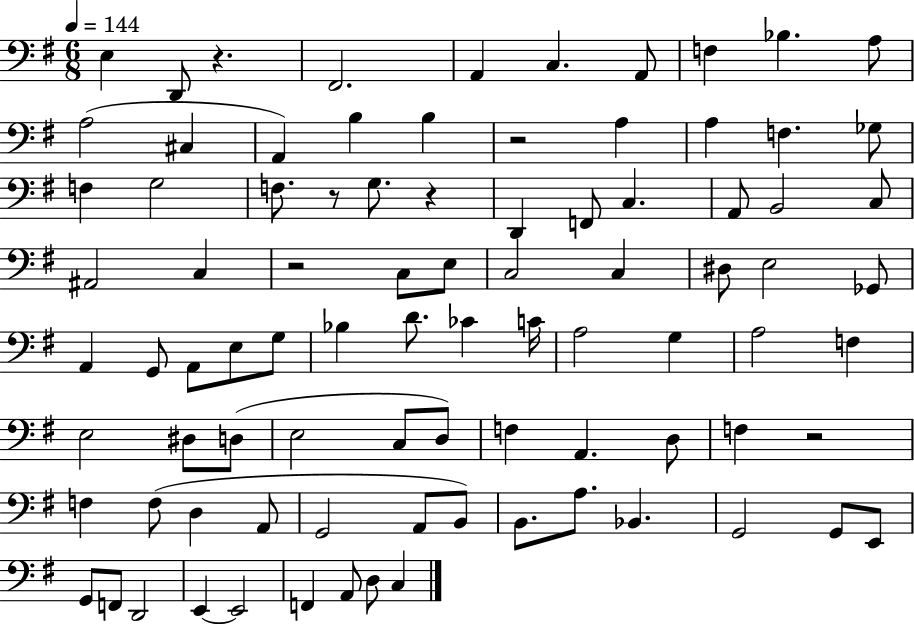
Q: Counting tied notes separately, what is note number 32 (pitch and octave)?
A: E3